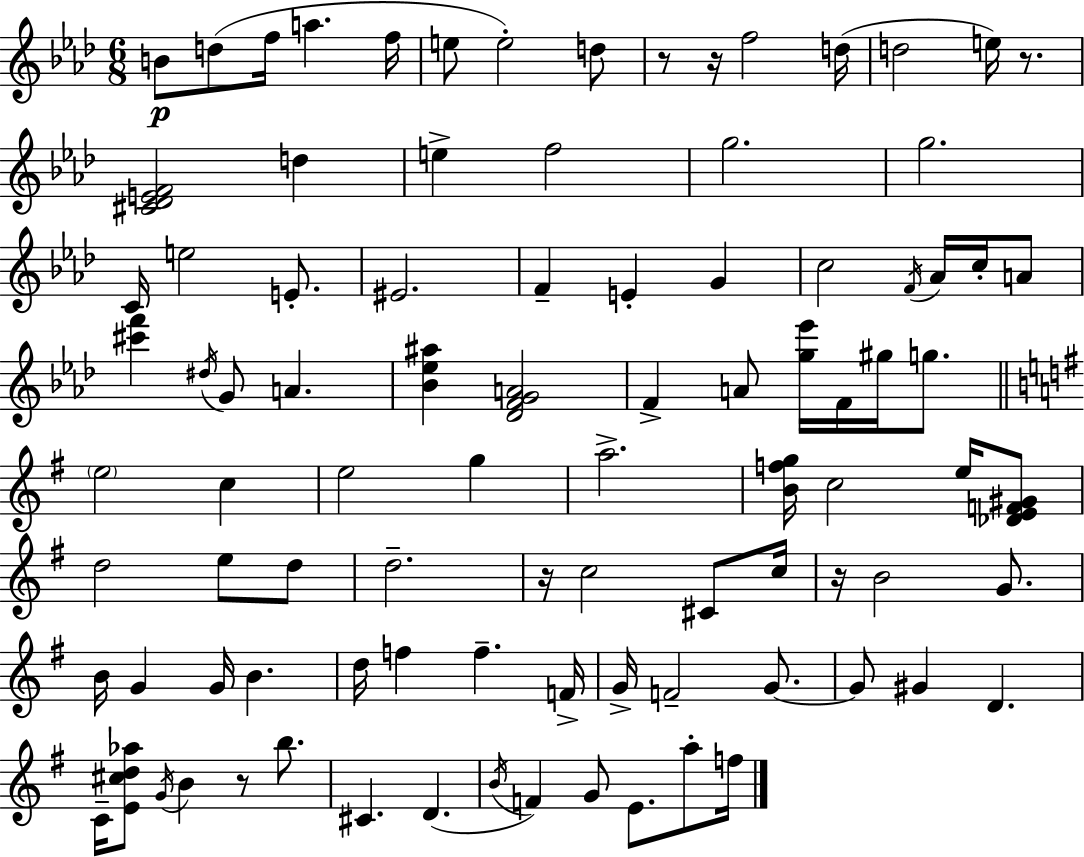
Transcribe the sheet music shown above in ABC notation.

X:1
T:
M:6/8
L:1/8
K:Ab
!p!=B (=d f/2 =a3 f/2 | =e .=e4) =d | z z/2 f4 (=d/2 | =d4 =e/2) z3/2 |
[^CD=EF]4 =d2 | !accent!=e2 f4 | g6 | g6 |
C/2 =e4 .=E3/2 | ^E6 | !tenuto!F2 .=E2 G2 | c4 {/F/2} A/2 .c/2 =A |
[^c'f']2 {/^d/2} G =A3 | [Be^a]2 [DFG=A]4 | !accent!F2 =A [ge']/2 F/2 ^g/2 =g3/2 ||
K:G
e4 c2 | e4 g2 | !accent!a6 | [B=fg]/2 c4 e/2 [_DE=F^G] |
d4 e d | !tenuto!d6 | z/2 c4 ^C =c/2 | z/2 B4 G3/2 |
B/2 G2 G/2 B3 | d/2 =f2 !tenuto!=f3 !accent!=F/2 | !accent!G/2 !tenuto!=F4 G3/2- | G ^G2 D3 |
!tenuto!C/2 [E^cd_a] {/G/2} B2 z b3/2 | ^C3 (D3 | {/B/2} =F2) G E3/2 .a =f/2 |]